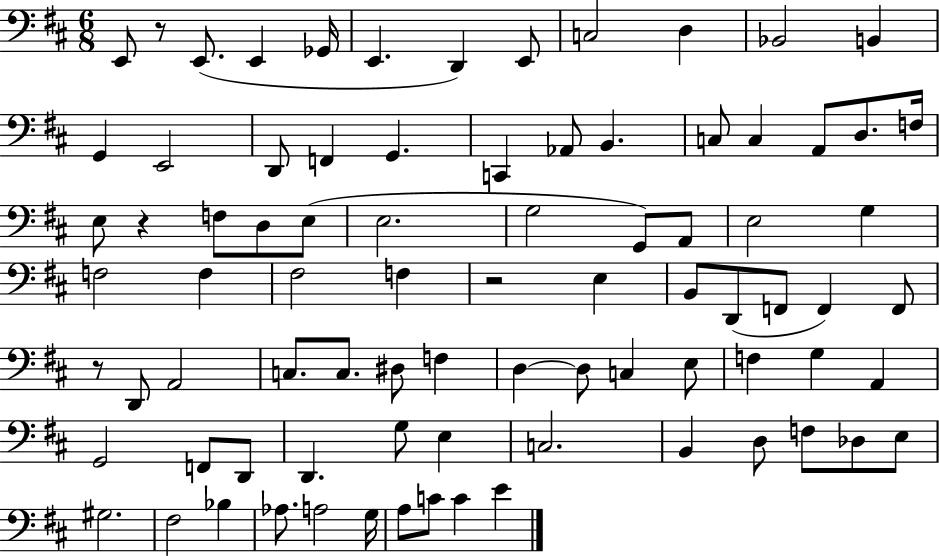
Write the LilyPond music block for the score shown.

{
  \clef bass
  \numericTimeSignature
  \time 6/8
  \key d \major
  e,8 r8 e,8.( e,4 ges,16 | e,4. d,4) e,8 | c2 d4 | bes,2 b,4 | \break g,4 e,2 | d,8 f,4 g,4. | c,4 aes,8 b,4. | c8 c4 a,8 d8. f16 | \break e8 r4 f8 d8 e8( | e2. | g2 g,8) a,8 | e2 g4 | \break f2 f4 | fis2 f4 | r2 e4 | b,8 d,8( f,8 f,4) f,8 | \break r8 d,8 a,2 | c8. c8. dis8 f4 | d4~ d8 c4 e8 | f4 g4 a,4 | \break g,2 f,8 d,8 | d,4. g8 e4 | c2. | b,4 d8 f8 des8 e8 | \break gis2. | fis2 bes4 | aes8. a2 g16 | a8 c'8 c'4 e'4 | \break \bar "|."
}